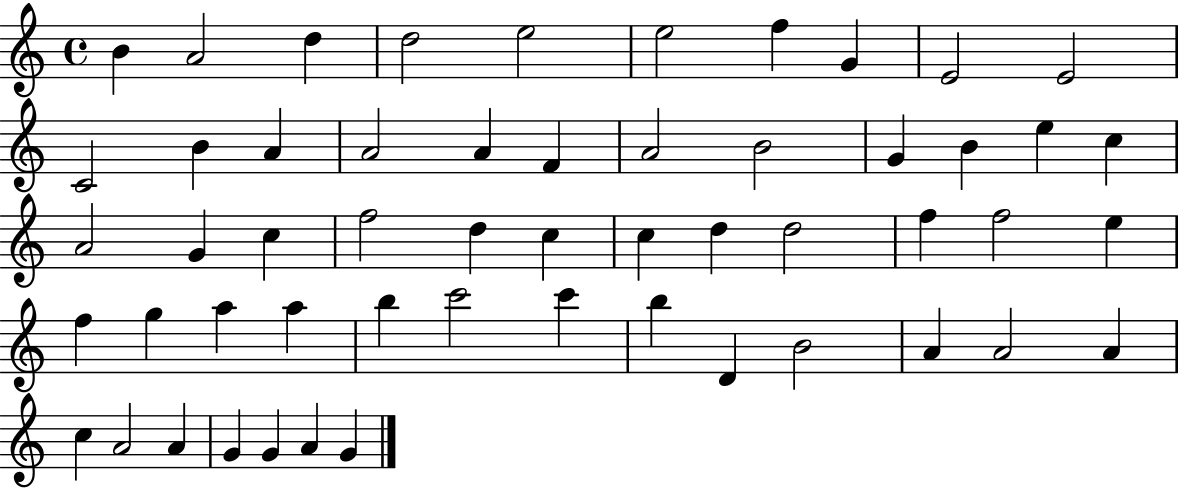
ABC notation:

X:1
T:
M:C
L:1/8
K:C
B2 A4 d2 | d4 e4 | e4 f2 G2 | E4 E4 |
C4 B2 A2 | A4 A2 F2 | A4 B4 | G2 B2 e2 c2 |
A4 G2 c2 | f4 d2 c2 | c2 d2 d4 | f2 f4 e2 |
f2 g2 a2 a2 | b2 c'4 c'2 | b2 D2 B4 | A2 A4 A2 |
c2 A4 A2 | G2 G2 A2 G2 |]